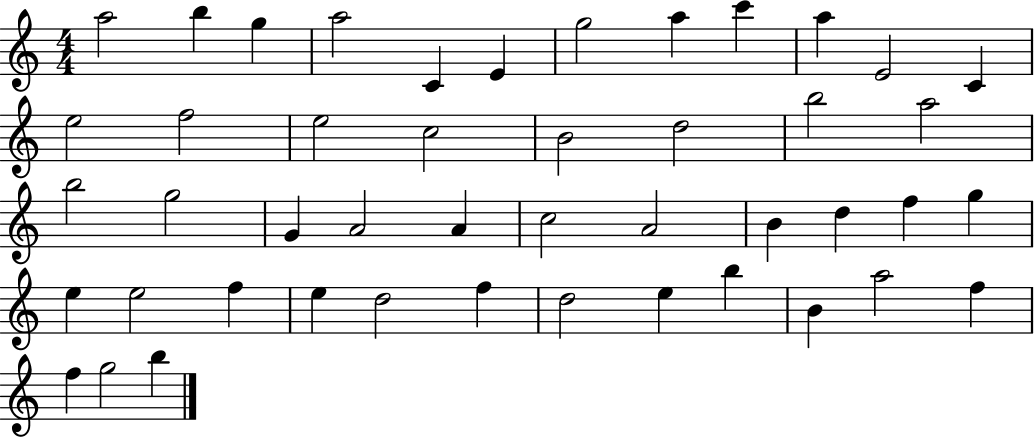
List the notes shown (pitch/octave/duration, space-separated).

A5/h B5/q G5/q A5/h C4/q E4/q G5/h A5/q C6/q A5/q E4/h C4/q E5/h F5/h E5/h C5/h B4/h D5/h B5/h A5/h B5/h G5/h G4/q A4/h A4/q C5/h A4/h B4/q D5/q F5/q G5/q E5/q E5/h F5/q E5/q D5/h F5/q D5/h E5/q B5/q B4/q A5/h F5/q F5/q G5/h B5/q